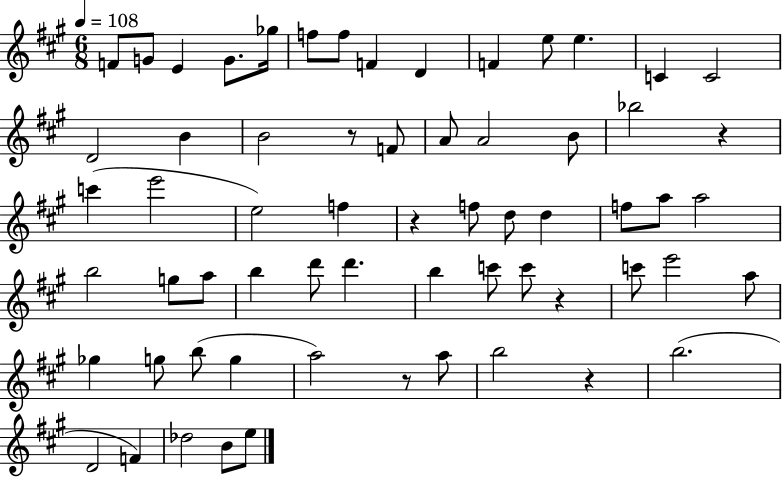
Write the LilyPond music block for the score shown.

{
  \clef treble
  \numericTimeSignature
  \time 6/8
  \key a \major
  \tempo 4 = 108
  f'8 g'8 e'4 g'8. ges''16 | f''8 f''8 f'4 d'4 | f'4 e''8 e''4. | c'4 c'2 | \break d'2 b'4 | b'2 r8 f'8 | a'8 a'2 b'8 | bes''2 r4 | \break c'''4( e'''2 | e''2) f''4 | r4 f''8 d''8 d''4 | f''8 a''8 a''2 | \break b''2 g''8 a''8 | b''4 d'''8 d'''4. | b''4 c'''8 c'''8 r4 | c'''8 e'''2 a''8 | \break ges''4 g''8 b''8( g''4 | a''2) r8 a''8 | b''2 r4 | b''2.( | \break d'2 f'4) | des''2 b'8 e''8 | \bar "|."
}